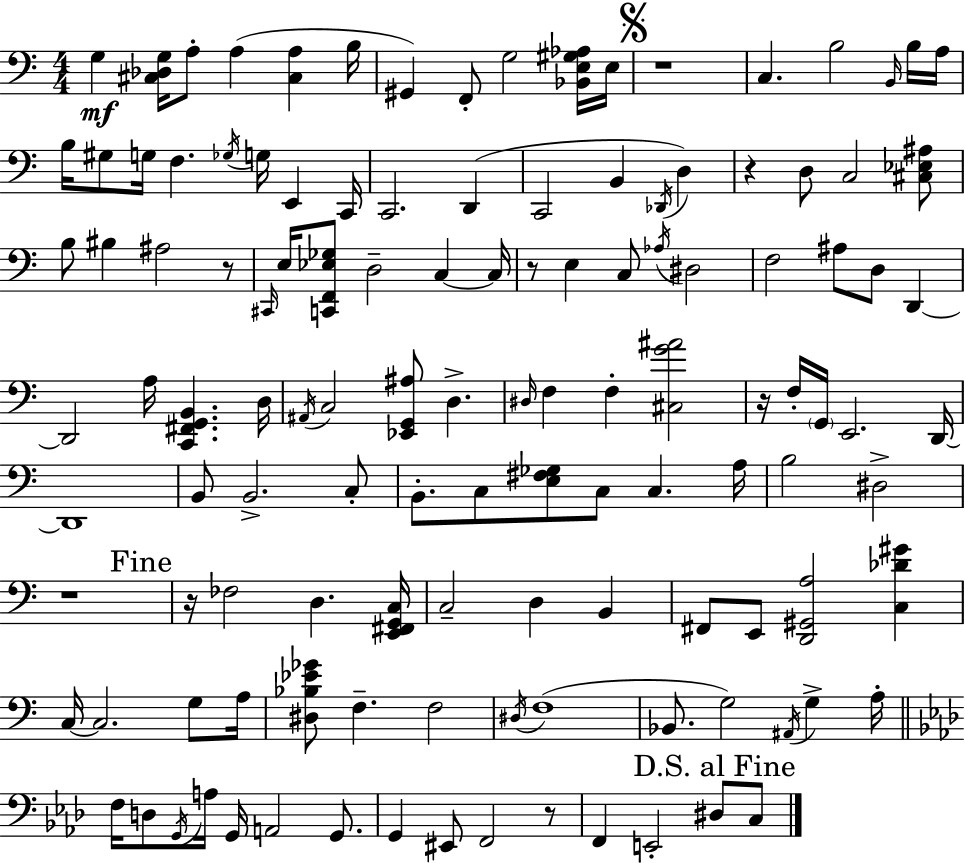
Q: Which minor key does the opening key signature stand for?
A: A minor